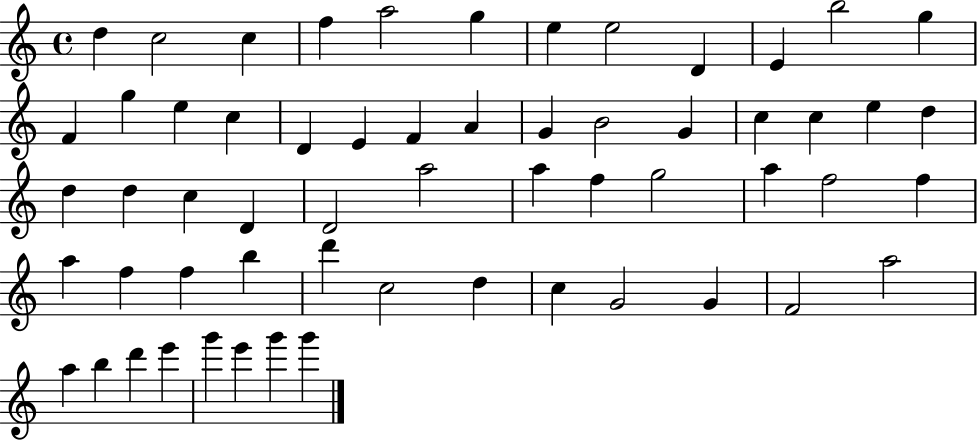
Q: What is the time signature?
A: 4/4